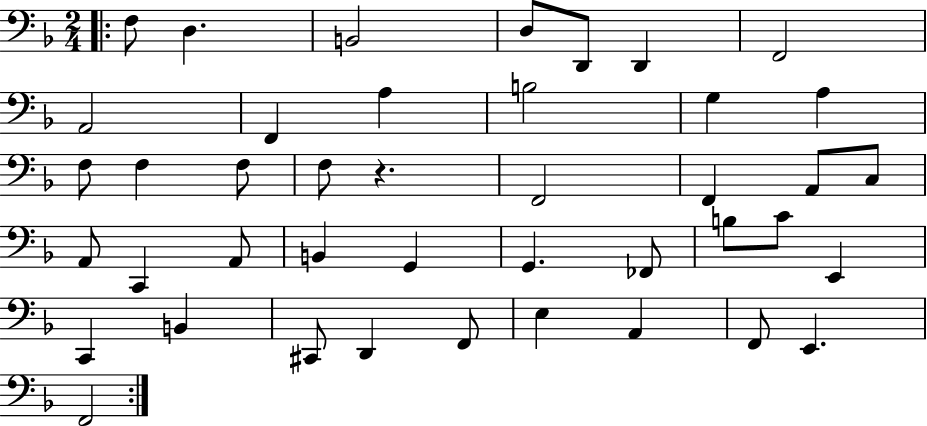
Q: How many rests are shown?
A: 1